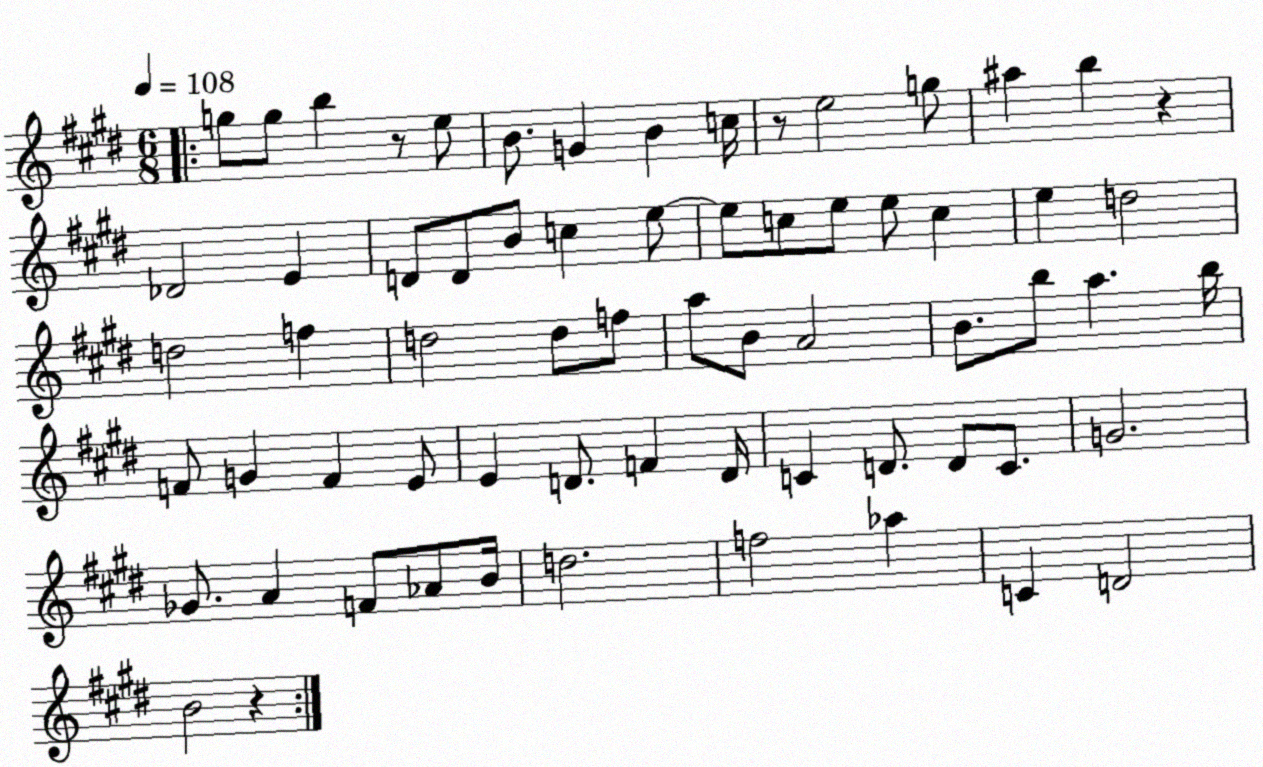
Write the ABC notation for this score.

X:1
T:
M:6/8
L:1/8
Q:1/4=108
K:E
|: =g =g b2 z e | B3/2 =G2 B2 =c/2 | z e4 =g | ^a2 b2 z2 |
_D4 E2 | =D =D B =c2 e- | e =c e e =c2 | e2 =d4 |
=d4 =f2 | =d4 =d =f | a B A4 | B3/2 b a3 b/2 |
=F =G2 =F2 E | E2 =D3/2 =F2 =D/2 | =C2 =D3/2 =D =C3/2 | =G6 |
_G3/2 A2 =F _A B/2 | =d6 | =f4 _a2 | =C2 =D4 |
B4 z2 :|